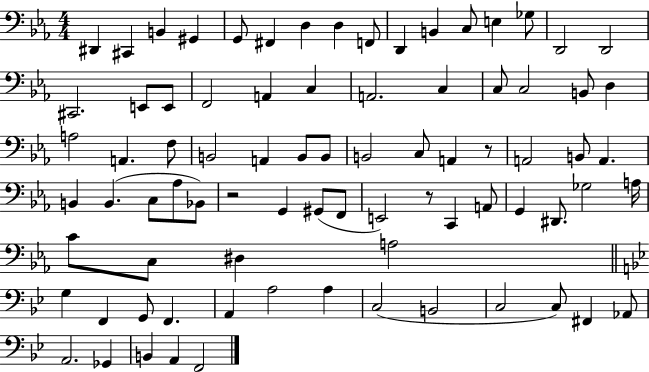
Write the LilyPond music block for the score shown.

{
  \clef bass
  \numericTimeSignature
  \time 4/4
  \key ees \major
  dis,4 cis,4 b,4 gis,4 | g,8 fis,4 d4 d4 f,8 | d,4 b,4 c8 e4 ges8 | d,2 d,2 | \break cis,2. e,8 e,8 | f,2 a,4 c4 | a,2. c4 | c8 c2 b,8 d4 | \break a2 a,4. f8 | b,2 a,4 b,8 b,8 | b,2 c8 a,4 r8 | a,2 b,8 a,4. | \break b,4 b,4.( c8 aes8 bes,8) | r2 g,4 gis,8( f,8 | e,2) r8 c,4 a,8 | g,4 dis,8. ges2 a16 | \break c'8 c8 dis4 a2 | \bar "||" \break \key bes \major g4 f,4 g,8 f,4. | a,4 a2 a4 | c2( b,2 | c2 c8) fis,4 aes,8 | \break a,2. ges,4 | b,4 a,4 f,2 | \bar "|."
}